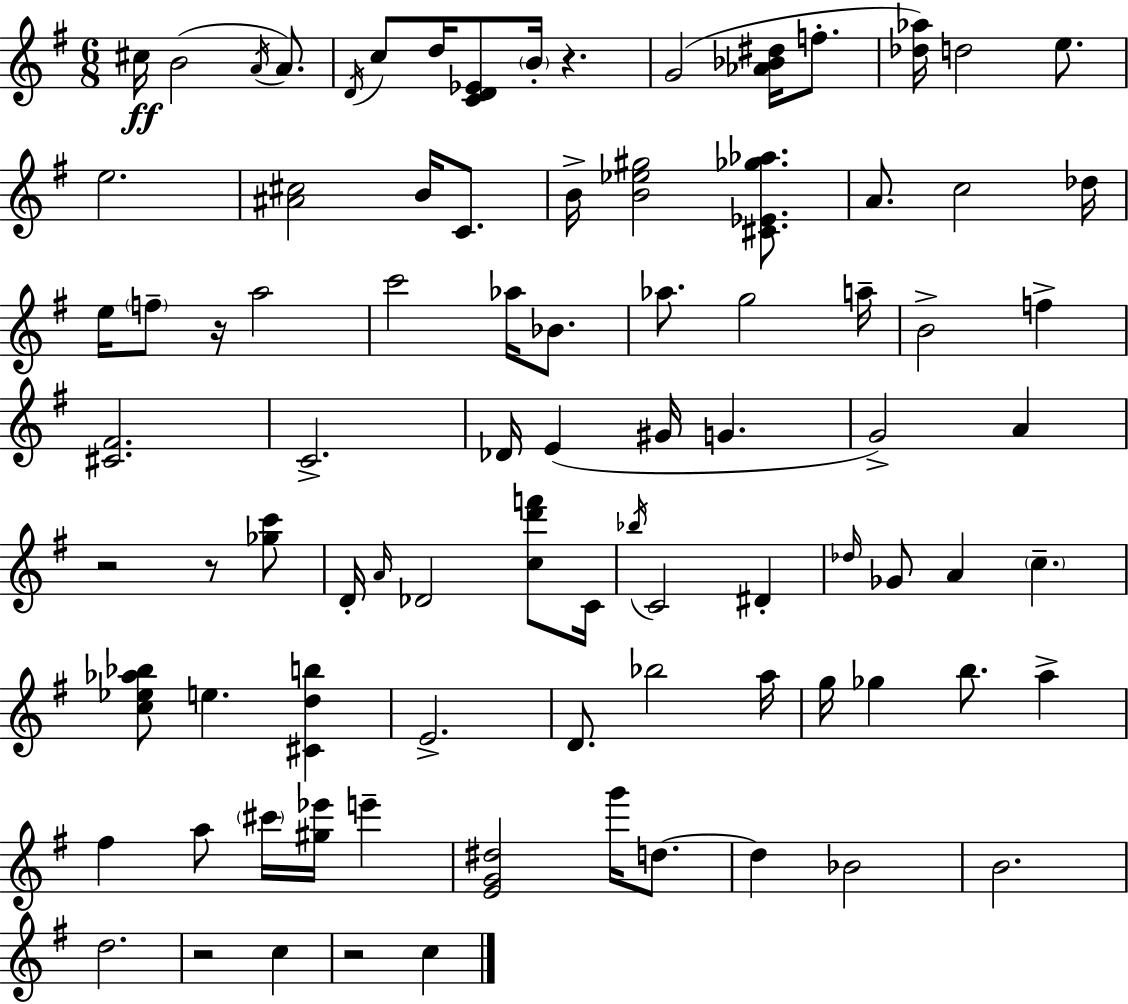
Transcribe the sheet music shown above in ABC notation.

X:1
T:
M:6/8
L:1/8
K:G
!ff!^c/2 (B4 {/A/2} A3/2) | {/D/2} c d/2 [CD_E] .B/2 z3 | (G4 [_A_B^d]/2 .=f3/2 | [_d_a]/2) =d4 e3/2 |
e6 | [^A^c]4 B/2 =C3/2 | !accent!B/2 [B_e^g]4 [^C_E_g_a]3/2 | A3/2 c4 _d/2 |
e/2 !tenuto!=f z/2 a4 | c'4 _a/2 _B3/2 | _a3/2 g4 !tenuto!=a/2 | !accent!B4 !accent!=f2 |
[^CF]6 | !accent!C6 | _D/2 (E2 ^G/2 =G3 | !accent!G4) A2 |
z4 z [_gc'] | .D/2 {A/2} _D4 [c=d'=f'] C/2 | {/_b/2} C4 .^D2 | {_d/2} _G A2 !tenuto!c3 |
[c_e_a_b] =e3 [^Cd=b]2 | !accent!E6 | D3/2 _b4 a/2 | g/2 _g2 b3/2 !accent!a2 |
f2 a ^c'/2 [^g_e']/2 !tenuto!=e'2 | [EG^d]4 g'/2 =d3/2- | d2 _B4 | B6 |
d6 | z4 c2 | z4 c2 |]